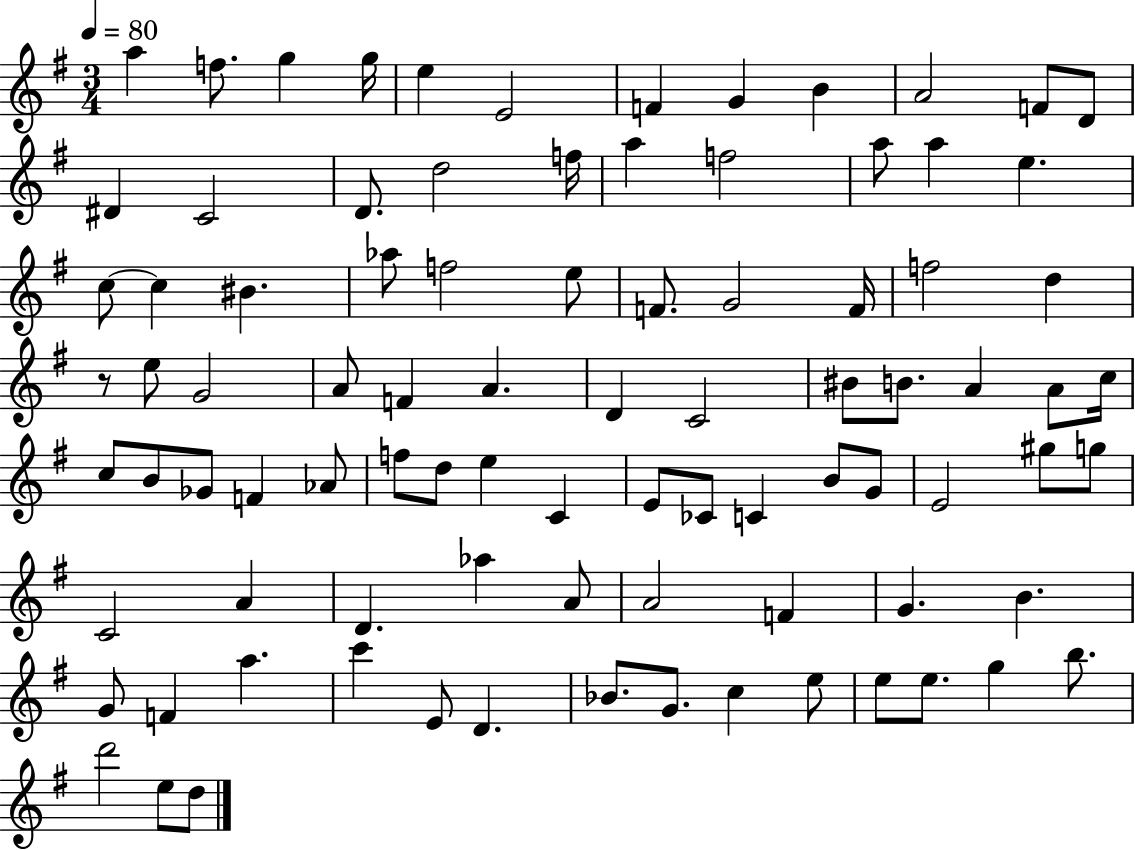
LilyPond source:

{
  \clef treble
  \numericTimeSignature
  \time 3/4
  \key g \major
  \tempo 4 = 80
  a''4 f''8. g''4 g''16 | e''4 e'2 | f'4 g'4 b'4 | a'2 f'8 d'8 | \break dis'4 c'2 | d'8. d''2 f''16 | a''4 f''2 | a''8 a''4 e''4. | \break c''8~ c''4 bis'4. | aes''8 f''2 e''8 | f'8. g'2 f'16 | f''2 d''4 | \break r8 e''8 g'2 | a'8 f'4 a'4. | d'4 c'2 | bis'8 b'8. a'4 a'8 c''16 | \break c''8 b'8 ges'8 f'4 aes'8 | f''8 d''8 e''4 c'4 | e'8 ces'8 c'4 b'8 g'8 | e'2 gis''8 g''8 | \break c'2 a'4 | d'4. aes''4 a'8 | a'2 f'4 | g'4. b'4. | \break g'8 f'4 a''4. | c'''4 e'8 d'4. | bes'8. g'8. c''4 e''8 | e''8 e''8. g''4 b''8. | \break d'''2 e''8 d''8 | \bar "|."
}